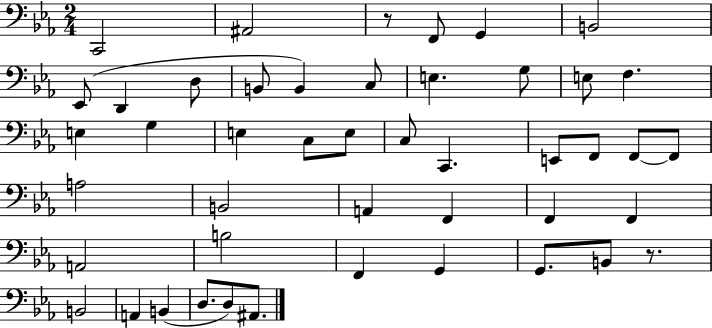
X:1
T:
M:2/4
L:1/8
K:Eb clef=bass
C,,4 | ^A,,4 | z F,, G,,2 | =B,,4 |
(E,, D,,2 D, | =B,, =B,,2) C, | =E,3 G, | =E, F,3 |
=E,2 G,2 | =E,2 C, =E, | C, C,,3 | =E,, F,, F,,- F,, |
=A,4 | =B,,4 | =A,,2 F,,2 | F,,2 F,,2 |
=A,,4 | =B,4 | F,,2 G,,2 | G,,3/2 =B,, z3/2 |
=B,,4 | =A,,2 (=B,,2 | D,3/2 D,) ^A,,3/2 |]